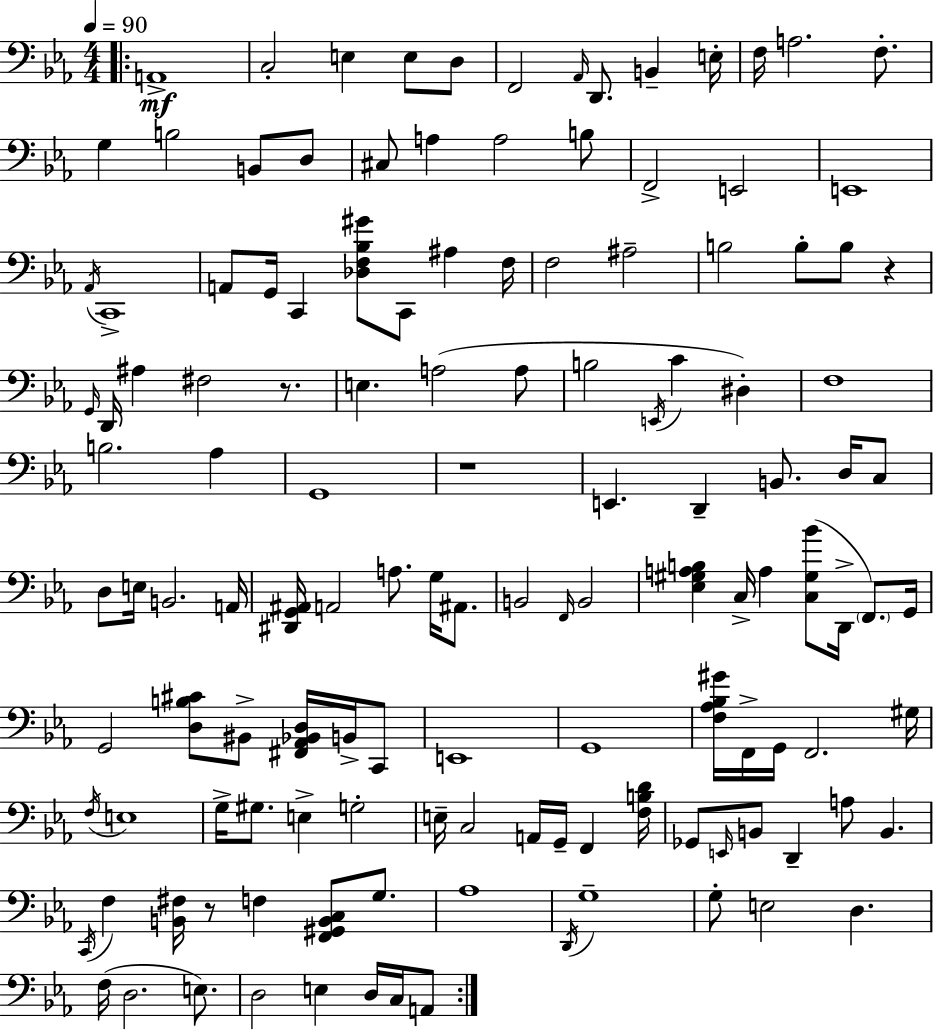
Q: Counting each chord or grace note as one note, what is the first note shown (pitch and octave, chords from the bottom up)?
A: A2